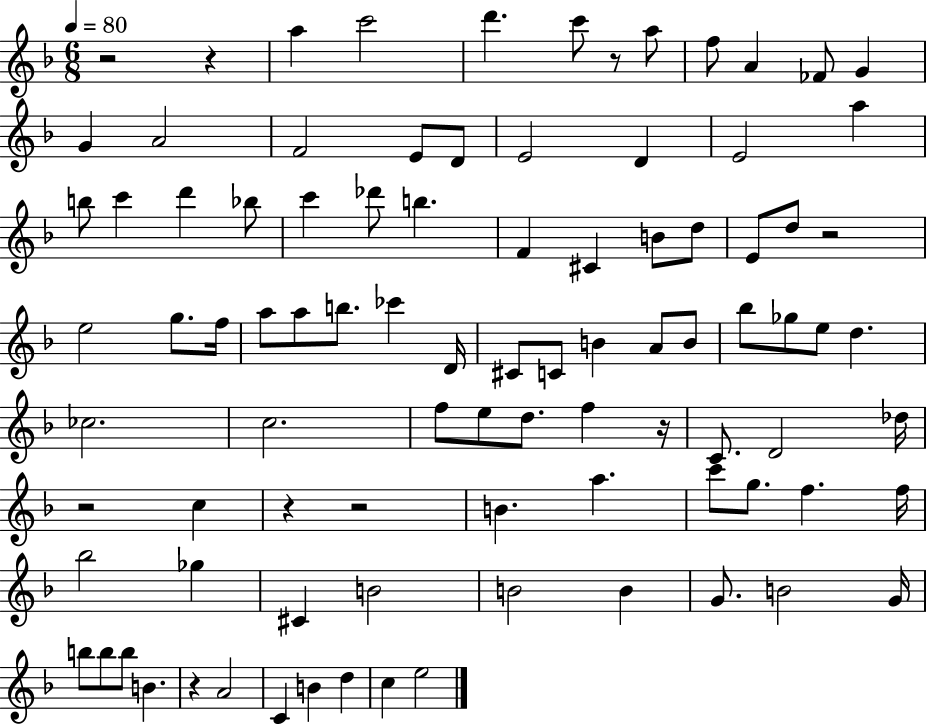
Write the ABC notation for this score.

X:1
T:
M:6/8
L:1/8
Q:1/4=80
K:F
z4 z2 | a2 c'4 | d'3 c' z a | f A2 _F G2 |
G2 A4 | F4 E D | E4 D2 | E4 a2 |
=b c'2 d'2 _b | c'2 _d' =b3 | F2 ^C2 =B d | E d z4 |
e4 g3/2 f/2 | a a =b3/2 _c'2 D/2 | ^C =C =B2 A =B | b _g e d3 |
_c6 | c6 | f e d3/2 f2 z/2 | C3/2 D4 _d/2 |
z4 c2 | z2 z4 | =B3 a3 | c' g3/2 f3 f/2 |
b4 _g2 | ^C2 =B4 | =B4 =B2 | G3/2 =B4 G/2 |
=b =b =b =B3 | z2 A4 | C2 =B2 d2 | c2 e4 |]